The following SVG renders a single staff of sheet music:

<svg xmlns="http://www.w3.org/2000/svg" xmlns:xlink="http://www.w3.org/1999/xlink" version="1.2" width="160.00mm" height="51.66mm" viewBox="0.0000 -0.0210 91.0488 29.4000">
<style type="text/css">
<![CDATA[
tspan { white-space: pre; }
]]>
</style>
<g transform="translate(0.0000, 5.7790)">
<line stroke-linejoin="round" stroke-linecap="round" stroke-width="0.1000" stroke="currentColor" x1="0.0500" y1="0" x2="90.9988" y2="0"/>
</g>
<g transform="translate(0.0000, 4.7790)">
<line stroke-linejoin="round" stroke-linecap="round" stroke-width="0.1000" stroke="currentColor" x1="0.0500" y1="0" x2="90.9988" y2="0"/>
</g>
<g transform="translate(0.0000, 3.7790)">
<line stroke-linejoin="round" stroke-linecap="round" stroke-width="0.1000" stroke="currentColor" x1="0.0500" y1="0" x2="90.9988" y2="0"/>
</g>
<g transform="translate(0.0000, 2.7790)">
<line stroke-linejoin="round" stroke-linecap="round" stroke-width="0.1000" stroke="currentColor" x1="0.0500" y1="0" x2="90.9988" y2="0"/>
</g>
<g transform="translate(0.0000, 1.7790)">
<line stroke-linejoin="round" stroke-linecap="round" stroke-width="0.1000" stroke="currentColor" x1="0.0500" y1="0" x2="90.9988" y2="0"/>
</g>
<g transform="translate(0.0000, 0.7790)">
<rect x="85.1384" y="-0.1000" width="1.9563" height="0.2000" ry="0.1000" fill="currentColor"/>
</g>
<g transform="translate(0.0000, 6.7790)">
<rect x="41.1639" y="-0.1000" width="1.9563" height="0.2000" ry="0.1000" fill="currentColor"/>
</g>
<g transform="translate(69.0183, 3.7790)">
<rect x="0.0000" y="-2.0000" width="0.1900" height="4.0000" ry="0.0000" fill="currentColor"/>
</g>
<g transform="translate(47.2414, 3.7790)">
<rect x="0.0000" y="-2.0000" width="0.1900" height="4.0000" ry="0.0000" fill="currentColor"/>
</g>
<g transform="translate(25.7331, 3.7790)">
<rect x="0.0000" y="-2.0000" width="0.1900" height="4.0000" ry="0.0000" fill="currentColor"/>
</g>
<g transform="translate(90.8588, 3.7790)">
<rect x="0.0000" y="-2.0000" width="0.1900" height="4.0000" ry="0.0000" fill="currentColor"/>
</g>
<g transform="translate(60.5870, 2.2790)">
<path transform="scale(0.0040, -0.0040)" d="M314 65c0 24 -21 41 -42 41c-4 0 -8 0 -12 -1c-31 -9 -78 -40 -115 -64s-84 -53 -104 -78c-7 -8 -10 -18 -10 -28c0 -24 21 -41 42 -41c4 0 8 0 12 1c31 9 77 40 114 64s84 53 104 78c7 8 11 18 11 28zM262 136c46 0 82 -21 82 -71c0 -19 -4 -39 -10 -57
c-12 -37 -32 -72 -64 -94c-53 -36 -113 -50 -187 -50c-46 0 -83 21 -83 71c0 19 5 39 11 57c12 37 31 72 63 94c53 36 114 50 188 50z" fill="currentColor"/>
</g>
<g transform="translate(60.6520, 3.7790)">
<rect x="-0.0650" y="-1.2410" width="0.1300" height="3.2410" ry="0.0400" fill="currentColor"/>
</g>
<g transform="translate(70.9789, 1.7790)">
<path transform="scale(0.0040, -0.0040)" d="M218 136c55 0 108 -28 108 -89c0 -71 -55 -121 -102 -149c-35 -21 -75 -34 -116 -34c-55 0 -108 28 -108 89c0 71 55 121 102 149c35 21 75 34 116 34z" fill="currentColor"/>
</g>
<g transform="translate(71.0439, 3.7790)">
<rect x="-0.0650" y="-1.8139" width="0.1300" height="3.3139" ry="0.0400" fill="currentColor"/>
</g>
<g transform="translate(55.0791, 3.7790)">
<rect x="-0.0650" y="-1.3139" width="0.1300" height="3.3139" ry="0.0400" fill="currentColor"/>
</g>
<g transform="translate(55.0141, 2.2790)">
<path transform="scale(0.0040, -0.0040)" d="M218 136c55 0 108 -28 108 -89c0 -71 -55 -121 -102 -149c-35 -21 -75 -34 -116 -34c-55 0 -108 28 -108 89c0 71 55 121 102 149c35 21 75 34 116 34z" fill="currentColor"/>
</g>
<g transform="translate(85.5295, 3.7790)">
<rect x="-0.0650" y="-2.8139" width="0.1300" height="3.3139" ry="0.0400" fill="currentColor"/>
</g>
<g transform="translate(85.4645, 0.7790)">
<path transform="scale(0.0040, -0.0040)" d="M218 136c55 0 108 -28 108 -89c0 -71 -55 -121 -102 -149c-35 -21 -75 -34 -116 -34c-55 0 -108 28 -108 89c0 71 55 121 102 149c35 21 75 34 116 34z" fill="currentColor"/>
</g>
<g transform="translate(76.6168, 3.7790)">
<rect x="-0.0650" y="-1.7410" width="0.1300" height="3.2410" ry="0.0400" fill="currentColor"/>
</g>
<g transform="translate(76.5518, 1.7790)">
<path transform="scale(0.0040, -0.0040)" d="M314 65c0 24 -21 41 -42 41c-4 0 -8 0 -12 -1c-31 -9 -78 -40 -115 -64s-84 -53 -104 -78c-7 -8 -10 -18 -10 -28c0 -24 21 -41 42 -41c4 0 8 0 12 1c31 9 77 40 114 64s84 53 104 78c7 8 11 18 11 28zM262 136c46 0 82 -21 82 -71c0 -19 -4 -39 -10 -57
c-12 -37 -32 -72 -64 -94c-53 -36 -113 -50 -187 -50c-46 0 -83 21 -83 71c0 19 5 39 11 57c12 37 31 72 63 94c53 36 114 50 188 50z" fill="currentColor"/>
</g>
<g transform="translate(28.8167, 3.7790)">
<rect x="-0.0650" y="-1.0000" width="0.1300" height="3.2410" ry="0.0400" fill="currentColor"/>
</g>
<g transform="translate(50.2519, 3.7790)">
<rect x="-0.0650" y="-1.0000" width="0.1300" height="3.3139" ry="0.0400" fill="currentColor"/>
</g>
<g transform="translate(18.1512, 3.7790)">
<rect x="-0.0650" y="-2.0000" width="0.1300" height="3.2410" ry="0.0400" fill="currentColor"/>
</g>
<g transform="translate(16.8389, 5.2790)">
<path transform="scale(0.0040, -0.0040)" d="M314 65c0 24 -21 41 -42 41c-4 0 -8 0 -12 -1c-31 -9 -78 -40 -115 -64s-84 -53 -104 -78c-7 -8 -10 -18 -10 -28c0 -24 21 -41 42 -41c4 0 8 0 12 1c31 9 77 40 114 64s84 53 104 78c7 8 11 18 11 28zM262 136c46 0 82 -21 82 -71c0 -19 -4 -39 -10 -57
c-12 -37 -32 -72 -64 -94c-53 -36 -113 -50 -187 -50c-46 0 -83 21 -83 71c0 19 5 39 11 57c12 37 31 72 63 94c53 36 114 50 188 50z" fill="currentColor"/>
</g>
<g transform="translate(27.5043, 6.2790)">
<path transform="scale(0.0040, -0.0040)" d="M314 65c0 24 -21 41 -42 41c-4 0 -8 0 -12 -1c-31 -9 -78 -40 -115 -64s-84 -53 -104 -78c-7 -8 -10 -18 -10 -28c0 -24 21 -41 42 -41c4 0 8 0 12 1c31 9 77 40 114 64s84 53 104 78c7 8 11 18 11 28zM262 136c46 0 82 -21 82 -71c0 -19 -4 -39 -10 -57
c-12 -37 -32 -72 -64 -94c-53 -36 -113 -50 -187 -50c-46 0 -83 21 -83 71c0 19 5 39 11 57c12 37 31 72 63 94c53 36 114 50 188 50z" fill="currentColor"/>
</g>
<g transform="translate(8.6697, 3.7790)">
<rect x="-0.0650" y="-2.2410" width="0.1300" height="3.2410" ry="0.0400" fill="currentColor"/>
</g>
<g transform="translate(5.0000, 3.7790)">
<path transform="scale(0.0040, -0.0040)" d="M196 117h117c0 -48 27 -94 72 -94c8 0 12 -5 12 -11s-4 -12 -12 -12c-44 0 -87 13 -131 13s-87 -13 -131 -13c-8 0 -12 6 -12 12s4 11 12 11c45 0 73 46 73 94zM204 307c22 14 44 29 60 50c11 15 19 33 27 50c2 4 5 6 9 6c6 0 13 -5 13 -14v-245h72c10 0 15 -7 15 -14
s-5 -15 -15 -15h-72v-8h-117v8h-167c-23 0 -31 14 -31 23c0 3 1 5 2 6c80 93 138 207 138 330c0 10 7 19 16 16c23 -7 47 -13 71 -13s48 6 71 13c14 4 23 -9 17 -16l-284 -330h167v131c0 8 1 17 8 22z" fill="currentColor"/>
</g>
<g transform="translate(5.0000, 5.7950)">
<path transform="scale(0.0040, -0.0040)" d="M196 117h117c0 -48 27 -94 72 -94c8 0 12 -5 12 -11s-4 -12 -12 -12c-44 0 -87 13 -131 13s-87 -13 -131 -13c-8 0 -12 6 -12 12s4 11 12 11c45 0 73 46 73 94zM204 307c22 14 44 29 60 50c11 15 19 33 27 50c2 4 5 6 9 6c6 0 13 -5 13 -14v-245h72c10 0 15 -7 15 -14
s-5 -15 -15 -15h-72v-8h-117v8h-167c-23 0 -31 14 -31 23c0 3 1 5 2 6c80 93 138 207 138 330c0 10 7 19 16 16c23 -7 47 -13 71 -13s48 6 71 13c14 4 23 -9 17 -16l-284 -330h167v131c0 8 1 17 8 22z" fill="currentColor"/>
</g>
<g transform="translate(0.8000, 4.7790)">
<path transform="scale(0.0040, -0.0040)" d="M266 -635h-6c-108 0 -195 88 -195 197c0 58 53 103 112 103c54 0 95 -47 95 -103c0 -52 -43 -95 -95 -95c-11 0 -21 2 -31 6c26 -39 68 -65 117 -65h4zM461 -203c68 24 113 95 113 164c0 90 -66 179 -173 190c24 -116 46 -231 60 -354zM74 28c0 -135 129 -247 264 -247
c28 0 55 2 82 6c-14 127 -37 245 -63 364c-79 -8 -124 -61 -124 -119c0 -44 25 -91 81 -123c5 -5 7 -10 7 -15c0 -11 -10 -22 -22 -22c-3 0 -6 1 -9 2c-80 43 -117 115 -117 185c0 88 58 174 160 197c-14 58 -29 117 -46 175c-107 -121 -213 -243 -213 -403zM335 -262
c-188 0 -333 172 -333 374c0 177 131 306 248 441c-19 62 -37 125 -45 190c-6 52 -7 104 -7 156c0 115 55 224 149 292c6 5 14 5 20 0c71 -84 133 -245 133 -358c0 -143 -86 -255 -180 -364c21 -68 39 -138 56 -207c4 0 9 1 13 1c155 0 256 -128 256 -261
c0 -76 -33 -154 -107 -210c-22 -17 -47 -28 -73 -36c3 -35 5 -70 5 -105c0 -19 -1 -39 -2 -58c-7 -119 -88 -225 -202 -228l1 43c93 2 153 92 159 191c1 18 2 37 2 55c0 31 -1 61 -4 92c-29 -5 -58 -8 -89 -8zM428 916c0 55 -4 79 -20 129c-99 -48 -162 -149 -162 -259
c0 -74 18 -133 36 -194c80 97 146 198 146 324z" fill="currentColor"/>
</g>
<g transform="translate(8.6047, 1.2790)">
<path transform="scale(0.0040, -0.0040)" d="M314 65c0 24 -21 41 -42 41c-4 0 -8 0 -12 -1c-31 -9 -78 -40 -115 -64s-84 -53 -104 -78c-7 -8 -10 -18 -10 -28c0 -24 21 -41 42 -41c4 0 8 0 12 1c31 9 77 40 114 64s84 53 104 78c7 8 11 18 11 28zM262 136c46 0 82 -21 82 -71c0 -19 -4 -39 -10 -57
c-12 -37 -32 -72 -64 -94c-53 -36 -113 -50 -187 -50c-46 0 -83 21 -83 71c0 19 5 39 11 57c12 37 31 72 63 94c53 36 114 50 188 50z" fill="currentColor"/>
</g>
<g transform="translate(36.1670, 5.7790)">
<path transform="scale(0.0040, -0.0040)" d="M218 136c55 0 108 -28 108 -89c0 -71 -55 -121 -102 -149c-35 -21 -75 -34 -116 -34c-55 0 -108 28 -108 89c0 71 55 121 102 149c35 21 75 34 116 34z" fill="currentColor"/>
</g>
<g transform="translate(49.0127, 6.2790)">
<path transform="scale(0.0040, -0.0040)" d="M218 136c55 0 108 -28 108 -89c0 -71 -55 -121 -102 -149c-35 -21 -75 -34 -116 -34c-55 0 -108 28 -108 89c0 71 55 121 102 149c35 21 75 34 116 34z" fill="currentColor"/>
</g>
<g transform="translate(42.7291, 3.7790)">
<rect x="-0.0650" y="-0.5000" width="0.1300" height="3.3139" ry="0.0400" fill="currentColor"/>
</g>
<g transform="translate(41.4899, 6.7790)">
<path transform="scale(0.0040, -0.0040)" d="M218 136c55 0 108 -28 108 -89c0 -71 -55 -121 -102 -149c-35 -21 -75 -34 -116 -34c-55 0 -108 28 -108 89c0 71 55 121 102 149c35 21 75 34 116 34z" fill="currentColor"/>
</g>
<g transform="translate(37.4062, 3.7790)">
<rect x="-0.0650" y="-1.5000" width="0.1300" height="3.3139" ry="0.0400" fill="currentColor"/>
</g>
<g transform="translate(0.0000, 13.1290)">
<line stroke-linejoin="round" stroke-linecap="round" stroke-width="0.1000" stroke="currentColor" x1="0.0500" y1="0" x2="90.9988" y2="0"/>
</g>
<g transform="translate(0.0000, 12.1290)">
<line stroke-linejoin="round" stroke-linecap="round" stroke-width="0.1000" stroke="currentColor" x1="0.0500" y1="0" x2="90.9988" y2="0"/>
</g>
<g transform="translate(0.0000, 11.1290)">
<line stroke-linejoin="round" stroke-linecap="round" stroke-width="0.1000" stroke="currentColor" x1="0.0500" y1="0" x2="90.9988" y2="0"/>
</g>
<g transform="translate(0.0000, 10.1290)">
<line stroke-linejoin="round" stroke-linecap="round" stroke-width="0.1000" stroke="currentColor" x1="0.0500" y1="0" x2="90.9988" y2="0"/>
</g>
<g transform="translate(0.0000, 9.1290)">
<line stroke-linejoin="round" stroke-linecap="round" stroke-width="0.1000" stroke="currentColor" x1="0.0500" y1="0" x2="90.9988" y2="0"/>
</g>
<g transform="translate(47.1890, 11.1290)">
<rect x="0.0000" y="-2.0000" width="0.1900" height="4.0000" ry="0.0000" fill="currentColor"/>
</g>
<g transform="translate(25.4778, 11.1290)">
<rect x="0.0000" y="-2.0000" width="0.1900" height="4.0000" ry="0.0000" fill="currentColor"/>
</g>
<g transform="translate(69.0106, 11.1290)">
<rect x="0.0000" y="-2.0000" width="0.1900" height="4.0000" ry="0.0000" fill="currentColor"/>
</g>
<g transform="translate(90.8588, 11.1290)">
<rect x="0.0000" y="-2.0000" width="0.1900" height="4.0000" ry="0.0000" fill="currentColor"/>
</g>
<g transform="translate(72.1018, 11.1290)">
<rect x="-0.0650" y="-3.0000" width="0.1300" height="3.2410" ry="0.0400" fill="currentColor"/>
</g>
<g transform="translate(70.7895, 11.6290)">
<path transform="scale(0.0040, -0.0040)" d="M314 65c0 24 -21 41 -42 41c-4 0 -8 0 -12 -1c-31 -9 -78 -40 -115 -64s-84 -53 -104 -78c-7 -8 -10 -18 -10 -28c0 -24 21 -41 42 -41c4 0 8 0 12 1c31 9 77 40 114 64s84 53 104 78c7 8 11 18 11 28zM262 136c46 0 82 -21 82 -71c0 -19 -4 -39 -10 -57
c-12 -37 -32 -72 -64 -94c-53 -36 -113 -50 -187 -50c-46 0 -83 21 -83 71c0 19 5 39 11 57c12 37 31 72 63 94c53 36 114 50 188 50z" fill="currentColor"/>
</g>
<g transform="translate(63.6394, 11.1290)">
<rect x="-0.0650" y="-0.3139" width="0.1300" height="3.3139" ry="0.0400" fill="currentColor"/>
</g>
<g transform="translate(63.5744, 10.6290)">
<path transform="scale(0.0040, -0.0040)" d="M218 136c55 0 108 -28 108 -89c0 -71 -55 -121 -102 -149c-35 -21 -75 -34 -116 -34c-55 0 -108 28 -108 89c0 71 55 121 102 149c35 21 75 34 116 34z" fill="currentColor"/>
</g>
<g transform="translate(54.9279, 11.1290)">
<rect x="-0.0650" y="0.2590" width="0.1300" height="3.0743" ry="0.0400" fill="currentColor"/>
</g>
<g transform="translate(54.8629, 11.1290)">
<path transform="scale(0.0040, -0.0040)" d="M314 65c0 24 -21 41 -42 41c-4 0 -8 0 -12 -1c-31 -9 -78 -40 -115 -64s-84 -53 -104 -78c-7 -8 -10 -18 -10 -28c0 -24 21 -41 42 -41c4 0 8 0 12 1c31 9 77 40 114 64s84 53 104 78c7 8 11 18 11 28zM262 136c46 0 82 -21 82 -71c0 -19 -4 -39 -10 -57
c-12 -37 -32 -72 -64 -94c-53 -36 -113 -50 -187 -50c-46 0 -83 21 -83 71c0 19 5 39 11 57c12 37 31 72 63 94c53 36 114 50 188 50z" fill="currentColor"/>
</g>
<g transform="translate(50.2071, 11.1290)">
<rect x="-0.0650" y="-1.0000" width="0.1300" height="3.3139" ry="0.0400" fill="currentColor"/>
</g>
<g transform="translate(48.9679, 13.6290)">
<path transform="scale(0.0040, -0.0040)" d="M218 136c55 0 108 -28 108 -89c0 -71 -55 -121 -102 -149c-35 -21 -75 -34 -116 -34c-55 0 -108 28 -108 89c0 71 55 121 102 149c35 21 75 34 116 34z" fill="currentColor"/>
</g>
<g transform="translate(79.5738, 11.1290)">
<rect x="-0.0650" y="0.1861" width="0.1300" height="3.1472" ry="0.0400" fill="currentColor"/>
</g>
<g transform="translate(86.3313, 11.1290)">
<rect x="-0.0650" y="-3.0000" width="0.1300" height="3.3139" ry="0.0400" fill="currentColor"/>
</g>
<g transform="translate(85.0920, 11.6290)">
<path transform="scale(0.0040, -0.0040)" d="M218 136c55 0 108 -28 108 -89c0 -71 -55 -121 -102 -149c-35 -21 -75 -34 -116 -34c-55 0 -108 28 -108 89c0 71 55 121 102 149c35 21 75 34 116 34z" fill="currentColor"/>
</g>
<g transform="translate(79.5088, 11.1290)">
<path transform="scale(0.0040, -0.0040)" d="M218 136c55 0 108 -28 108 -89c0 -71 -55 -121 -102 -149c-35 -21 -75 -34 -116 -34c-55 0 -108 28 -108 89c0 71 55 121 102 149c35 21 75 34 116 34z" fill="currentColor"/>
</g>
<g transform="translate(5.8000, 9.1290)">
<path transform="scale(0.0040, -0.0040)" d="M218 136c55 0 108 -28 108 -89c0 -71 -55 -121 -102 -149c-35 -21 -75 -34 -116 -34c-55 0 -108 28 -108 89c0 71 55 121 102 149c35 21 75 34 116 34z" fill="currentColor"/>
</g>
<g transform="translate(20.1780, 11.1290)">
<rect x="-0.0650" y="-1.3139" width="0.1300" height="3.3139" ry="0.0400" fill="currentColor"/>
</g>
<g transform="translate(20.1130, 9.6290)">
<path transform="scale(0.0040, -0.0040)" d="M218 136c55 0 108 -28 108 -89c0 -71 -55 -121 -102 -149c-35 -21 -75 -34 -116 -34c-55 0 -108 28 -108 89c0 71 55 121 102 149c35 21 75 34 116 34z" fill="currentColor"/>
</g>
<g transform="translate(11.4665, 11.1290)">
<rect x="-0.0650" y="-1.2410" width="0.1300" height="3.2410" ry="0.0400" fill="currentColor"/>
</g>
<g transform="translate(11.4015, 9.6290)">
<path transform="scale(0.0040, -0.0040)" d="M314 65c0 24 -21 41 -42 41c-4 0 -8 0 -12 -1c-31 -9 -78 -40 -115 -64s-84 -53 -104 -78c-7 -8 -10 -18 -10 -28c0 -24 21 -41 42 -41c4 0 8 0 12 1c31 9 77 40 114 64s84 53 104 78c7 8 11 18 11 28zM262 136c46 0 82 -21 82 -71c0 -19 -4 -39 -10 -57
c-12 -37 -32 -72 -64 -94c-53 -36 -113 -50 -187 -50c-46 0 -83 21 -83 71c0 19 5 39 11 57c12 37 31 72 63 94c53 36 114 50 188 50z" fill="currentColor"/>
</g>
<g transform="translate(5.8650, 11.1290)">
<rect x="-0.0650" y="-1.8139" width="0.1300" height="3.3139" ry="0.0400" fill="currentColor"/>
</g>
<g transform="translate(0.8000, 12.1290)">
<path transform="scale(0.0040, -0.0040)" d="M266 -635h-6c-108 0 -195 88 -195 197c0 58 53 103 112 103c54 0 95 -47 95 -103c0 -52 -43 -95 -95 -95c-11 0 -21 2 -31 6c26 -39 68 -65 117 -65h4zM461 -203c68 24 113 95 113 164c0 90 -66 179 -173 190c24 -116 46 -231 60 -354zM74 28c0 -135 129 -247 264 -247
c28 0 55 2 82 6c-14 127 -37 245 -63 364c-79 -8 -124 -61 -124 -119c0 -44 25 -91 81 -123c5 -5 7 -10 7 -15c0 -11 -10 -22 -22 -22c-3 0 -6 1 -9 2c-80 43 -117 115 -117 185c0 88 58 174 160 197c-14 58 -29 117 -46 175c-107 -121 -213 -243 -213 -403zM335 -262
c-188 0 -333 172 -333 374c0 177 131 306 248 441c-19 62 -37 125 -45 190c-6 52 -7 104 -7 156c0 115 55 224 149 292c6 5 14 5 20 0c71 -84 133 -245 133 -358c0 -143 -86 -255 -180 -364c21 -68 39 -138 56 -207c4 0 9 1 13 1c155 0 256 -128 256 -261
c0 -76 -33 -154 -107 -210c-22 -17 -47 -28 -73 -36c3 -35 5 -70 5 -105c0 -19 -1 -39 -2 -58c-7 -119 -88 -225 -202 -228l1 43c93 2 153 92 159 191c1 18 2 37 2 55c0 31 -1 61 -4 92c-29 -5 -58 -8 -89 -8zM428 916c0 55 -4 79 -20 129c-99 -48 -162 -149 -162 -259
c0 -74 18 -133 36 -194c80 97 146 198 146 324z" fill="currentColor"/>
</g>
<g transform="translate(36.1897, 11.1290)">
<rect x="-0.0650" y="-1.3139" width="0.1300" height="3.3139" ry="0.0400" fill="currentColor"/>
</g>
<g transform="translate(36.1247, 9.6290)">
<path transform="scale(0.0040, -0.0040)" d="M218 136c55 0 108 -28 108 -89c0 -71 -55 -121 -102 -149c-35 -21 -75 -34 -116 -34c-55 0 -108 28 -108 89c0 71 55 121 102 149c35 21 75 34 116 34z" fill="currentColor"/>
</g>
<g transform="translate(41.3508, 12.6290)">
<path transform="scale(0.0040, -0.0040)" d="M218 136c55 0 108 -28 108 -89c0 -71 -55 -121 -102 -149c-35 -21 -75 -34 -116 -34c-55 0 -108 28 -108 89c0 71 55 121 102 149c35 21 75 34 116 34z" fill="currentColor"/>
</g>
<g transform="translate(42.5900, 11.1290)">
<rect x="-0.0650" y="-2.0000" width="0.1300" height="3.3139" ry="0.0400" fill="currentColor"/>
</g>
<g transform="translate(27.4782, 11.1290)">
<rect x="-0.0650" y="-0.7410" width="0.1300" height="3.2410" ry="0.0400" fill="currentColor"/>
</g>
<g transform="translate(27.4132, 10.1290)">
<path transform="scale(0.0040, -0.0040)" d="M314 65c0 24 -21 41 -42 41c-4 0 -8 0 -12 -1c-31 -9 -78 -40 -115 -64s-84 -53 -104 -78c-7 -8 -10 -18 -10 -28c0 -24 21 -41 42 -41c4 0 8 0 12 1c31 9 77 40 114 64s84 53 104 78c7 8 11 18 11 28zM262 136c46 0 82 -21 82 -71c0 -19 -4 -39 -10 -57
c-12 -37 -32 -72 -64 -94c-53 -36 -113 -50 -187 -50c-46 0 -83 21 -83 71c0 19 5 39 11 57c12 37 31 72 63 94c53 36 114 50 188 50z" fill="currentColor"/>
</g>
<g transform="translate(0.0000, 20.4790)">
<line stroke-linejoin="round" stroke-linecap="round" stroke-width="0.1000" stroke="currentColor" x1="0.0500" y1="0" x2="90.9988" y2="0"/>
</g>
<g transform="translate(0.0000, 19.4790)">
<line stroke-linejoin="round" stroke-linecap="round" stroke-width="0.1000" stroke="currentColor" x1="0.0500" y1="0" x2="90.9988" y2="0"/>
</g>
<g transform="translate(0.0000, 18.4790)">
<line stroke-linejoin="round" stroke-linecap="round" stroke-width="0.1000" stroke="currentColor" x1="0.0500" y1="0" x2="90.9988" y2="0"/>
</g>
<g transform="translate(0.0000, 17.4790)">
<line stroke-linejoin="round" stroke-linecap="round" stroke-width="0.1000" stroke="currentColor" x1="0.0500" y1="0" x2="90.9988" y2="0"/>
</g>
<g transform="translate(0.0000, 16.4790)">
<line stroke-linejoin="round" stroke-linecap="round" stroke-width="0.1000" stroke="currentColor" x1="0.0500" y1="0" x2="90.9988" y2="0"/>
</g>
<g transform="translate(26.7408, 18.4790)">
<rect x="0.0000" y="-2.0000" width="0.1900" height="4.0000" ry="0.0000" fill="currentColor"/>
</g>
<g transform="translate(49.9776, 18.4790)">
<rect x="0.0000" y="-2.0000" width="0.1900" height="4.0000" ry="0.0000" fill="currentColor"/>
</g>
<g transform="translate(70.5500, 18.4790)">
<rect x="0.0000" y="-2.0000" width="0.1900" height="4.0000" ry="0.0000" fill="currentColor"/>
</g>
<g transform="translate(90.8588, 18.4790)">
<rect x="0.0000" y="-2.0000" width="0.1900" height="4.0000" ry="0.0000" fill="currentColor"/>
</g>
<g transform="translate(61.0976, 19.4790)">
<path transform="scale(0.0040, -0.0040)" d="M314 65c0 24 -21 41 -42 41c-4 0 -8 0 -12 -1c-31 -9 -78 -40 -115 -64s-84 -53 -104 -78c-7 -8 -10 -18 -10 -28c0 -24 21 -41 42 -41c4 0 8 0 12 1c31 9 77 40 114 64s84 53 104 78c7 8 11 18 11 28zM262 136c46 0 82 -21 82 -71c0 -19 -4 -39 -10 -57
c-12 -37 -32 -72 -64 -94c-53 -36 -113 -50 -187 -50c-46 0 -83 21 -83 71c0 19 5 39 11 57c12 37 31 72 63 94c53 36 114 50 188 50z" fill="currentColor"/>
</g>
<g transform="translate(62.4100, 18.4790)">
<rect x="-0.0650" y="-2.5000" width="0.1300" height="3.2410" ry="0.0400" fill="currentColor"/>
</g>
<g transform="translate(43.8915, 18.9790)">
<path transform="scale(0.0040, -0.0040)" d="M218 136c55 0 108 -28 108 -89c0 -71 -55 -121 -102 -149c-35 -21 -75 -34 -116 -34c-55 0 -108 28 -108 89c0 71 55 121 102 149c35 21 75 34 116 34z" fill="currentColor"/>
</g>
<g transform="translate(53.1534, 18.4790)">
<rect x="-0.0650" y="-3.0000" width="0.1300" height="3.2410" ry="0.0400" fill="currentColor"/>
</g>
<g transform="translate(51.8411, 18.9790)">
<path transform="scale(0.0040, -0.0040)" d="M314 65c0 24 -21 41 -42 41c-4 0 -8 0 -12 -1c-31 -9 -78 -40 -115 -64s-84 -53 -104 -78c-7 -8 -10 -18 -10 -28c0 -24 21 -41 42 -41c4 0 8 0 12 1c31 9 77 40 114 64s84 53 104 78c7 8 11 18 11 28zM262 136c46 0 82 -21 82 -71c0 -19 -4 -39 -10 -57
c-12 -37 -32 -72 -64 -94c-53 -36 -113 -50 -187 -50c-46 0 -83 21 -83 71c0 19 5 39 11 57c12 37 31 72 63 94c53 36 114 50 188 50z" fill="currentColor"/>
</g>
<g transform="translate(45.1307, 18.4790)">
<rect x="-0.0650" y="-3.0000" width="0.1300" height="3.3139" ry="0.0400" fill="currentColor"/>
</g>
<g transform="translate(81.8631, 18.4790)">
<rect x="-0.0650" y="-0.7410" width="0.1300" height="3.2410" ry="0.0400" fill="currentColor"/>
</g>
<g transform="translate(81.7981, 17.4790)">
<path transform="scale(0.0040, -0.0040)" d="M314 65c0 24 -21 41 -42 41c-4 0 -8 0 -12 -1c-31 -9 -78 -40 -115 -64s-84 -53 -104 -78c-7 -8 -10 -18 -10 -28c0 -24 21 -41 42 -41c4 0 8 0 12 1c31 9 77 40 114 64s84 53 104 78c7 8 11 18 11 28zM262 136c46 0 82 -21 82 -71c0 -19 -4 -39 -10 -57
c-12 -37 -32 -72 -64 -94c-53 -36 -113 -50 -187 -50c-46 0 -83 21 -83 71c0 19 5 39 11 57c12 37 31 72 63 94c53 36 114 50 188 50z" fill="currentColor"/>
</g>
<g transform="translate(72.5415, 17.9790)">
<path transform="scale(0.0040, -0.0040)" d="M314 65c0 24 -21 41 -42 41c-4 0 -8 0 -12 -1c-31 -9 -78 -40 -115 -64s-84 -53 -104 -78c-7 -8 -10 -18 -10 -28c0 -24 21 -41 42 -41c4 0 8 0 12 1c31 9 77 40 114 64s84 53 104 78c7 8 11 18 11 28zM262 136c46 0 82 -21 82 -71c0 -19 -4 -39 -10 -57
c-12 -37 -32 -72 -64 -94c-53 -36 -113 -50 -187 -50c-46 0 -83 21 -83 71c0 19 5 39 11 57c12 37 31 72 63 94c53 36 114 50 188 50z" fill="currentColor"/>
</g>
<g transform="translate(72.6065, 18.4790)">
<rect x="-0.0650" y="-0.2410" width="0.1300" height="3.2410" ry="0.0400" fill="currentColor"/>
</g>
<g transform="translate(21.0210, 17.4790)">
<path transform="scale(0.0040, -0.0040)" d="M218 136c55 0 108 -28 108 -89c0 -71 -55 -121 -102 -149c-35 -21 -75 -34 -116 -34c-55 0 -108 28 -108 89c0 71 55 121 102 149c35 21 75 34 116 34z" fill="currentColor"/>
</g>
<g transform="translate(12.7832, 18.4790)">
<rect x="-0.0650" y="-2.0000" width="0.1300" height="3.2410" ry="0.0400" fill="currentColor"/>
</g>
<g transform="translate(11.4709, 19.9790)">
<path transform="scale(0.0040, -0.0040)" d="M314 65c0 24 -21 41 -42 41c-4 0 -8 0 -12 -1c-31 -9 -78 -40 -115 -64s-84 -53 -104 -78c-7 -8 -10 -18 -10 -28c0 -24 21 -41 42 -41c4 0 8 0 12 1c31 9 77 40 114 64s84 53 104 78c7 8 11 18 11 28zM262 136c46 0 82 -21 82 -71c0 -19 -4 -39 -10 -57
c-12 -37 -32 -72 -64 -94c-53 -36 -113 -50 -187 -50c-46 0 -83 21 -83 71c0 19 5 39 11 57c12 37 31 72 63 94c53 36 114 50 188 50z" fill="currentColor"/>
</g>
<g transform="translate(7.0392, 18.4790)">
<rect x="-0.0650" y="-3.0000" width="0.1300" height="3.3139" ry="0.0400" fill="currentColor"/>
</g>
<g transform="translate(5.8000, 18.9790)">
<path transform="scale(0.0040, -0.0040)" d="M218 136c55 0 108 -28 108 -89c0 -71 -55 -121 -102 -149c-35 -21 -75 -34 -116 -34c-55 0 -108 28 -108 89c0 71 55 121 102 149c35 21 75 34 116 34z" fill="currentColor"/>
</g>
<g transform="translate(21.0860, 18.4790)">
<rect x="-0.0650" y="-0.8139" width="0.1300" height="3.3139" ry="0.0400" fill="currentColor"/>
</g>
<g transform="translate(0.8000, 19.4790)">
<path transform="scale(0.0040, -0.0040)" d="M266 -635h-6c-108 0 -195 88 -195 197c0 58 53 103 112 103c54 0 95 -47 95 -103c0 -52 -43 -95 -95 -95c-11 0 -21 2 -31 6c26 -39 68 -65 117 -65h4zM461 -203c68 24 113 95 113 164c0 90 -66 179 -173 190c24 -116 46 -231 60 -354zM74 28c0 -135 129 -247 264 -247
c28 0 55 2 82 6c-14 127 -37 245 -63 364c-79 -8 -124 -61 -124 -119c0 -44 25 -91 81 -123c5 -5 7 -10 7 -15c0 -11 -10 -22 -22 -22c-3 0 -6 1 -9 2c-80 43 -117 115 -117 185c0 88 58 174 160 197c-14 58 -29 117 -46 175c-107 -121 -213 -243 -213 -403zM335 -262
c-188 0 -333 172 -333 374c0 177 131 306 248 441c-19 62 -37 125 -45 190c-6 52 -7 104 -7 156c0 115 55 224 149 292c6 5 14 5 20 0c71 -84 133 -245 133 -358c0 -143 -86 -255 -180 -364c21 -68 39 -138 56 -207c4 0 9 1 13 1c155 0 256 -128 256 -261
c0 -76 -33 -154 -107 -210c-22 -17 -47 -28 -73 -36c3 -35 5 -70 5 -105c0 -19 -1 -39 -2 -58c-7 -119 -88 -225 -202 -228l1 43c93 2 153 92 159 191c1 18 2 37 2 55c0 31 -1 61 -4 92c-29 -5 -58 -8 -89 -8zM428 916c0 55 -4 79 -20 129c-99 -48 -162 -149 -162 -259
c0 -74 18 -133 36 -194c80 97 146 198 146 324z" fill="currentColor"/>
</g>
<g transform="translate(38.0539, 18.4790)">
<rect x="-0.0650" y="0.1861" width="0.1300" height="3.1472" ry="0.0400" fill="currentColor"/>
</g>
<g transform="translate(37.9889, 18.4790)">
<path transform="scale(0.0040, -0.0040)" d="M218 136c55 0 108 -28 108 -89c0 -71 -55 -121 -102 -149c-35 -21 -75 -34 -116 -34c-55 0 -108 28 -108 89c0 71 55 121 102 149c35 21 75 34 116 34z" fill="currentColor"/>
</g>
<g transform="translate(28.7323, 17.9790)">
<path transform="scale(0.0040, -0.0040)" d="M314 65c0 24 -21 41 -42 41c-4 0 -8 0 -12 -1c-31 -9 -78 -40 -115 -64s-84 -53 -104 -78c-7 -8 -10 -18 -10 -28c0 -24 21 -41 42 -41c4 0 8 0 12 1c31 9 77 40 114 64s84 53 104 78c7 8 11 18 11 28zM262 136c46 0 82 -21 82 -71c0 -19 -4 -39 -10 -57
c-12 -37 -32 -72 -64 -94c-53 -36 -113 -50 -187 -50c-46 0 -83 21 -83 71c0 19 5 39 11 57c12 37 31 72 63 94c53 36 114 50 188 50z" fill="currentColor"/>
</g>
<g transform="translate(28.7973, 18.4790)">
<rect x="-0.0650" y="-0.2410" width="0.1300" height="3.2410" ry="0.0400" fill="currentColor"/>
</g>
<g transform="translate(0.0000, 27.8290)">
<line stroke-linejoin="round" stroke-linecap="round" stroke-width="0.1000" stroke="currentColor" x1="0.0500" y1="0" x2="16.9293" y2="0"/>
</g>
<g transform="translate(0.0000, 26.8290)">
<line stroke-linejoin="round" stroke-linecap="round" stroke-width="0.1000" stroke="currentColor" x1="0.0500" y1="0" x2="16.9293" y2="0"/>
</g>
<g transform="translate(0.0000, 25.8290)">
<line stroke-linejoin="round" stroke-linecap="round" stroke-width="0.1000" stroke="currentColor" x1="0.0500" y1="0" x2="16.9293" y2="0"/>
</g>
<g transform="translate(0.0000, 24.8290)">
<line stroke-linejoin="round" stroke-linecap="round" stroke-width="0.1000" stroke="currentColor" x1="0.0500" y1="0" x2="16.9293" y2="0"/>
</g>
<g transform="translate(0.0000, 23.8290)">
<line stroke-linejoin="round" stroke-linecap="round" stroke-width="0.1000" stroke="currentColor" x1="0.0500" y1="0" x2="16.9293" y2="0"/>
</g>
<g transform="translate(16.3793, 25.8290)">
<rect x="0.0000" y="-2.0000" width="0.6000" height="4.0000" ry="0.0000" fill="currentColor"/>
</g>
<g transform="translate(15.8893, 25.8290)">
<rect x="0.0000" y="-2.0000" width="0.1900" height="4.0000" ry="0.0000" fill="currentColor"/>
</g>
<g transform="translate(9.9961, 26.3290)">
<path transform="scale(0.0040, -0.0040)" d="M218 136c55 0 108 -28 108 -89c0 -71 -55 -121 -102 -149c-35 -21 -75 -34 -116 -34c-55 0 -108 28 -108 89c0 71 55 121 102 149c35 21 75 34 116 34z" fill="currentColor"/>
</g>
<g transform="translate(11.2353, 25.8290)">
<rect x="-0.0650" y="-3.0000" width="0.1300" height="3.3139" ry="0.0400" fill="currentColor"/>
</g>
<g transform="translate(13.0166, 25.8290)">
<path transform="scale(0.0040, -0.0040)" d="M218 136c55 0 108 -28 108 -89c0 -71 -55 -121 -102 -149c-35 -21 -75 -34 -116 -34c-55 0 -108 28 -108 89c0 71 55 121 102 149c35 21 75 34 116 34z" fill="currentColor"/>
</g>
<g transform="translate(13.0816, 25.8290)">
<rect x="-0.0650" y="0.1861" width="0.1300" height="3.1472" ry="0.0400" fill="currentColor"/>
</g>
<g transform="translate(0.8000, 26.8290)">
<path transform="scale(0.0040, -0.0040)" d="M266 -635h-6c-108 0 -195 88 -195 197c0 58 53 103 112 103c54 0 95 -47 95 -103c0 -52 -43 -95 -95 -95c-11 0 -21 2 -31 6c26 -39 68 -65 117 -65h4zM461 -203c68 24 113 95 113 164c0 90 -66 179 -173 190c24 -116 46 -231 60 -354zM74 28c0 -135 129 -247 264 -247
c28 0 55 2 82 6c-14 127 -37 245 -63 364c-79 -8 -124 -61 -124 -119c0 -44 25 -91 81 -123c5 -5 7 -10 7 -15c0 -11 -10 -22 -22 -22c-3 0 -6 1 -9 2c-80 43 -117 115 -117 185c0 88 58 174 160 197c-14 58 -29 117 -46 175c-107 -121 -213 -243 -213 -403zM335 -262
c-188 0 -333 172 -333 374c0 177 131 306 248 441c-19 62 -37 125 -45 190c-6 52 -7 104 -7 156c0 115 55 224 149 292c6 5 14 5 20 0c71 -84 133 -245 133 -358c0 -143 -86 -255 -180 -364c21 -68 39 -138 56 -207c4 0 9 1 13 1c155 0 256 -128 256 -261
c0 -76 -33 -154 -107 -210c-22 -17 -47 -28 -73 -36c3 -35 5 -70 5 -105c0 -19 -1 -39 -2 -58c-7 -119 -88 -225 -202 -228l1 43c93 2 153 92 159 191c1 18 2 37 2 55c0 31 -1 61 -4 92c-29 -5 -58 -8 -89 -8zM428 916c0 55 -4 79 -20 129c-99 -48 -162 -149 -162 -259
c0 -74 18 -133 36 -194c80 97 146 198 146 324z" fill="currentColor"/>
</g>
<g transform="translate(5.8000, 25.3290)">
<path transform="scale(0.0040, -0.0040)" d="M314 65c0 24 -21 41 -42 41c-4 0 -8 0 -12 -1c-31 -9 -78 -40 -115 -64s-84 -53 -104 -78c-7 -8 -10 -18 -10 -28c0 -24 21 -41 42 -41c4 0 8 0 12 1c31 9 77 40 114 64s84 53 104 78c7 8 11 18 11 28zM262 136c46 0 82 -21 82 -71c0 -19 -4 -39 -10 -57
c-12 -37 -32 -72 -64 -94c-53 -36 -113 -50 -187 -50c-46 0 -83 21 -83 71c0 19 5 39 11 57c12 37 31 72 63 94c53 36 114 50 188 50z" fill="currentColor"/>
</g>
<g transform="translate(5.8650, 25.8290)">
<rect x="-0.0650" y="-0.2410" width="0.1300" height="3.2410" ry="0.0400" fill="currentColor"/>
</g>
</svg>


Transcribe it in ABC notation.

X:1
T:
M:4/4
L:1/8
K:C
g4 F4 | D4 E2 C2 | D2 e2 e4 | f2 f4 a2 |
f2 e4 e2 | d4 e2 F2 | D2 B4 c2 | A4 B2 A2 |
A2 F4 d2 | c4 B2 A2 | A4 G4 | c4 d4 |
c4 A2 B2 |]